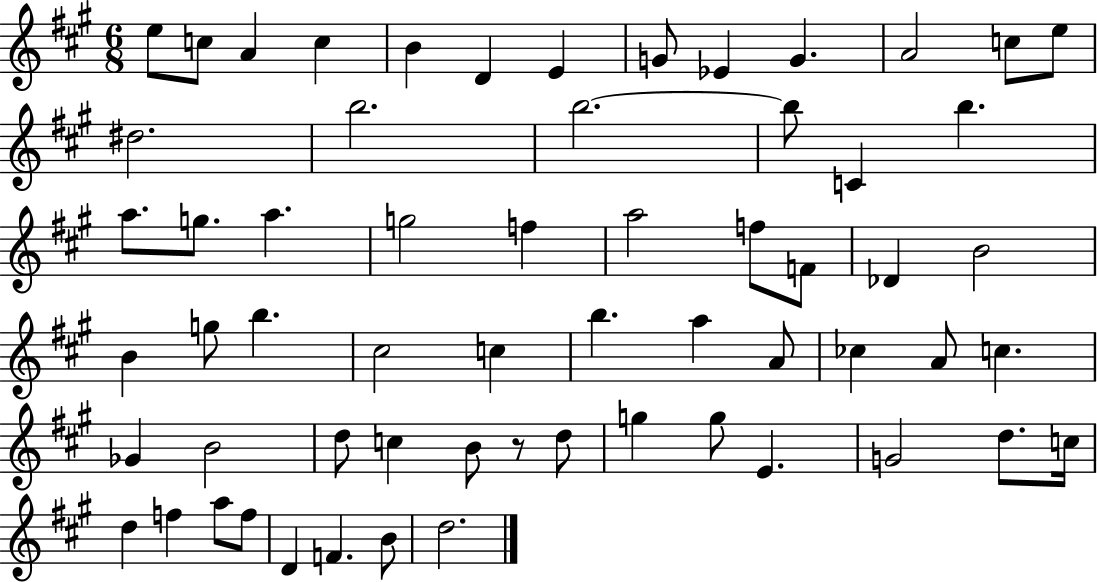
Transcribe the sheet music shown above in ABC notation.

X:1
T:
M:6/8
L:1/8
K:A
e =c A2 =c2 | B2 D2 E2 | =G _E2 =G3 | A4 =c e |
^d6 | b6 | b6- | b =C2 b3 |
a3/2 =g3/2 a3 | =g4 =f2 | a4 =f =F | _D2 B4 |
B2 =g b3 | c4 =c2 | b3 a2 A | _c2 A =c3 |
_G2 B4 | d =c2 B z d | =g2 =g E3 | =G4 d3/2 =c/2 |
d2 =f2 a =f | D2 =F3 B | d6 |]